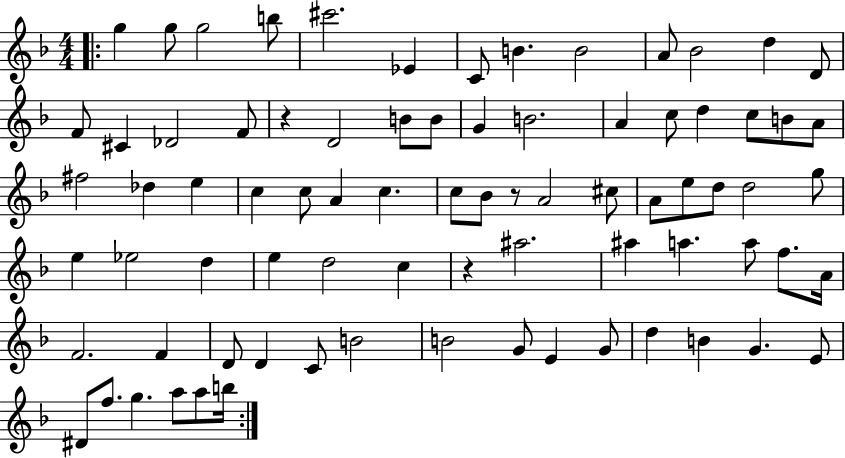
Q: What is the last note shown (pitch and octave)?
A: B5